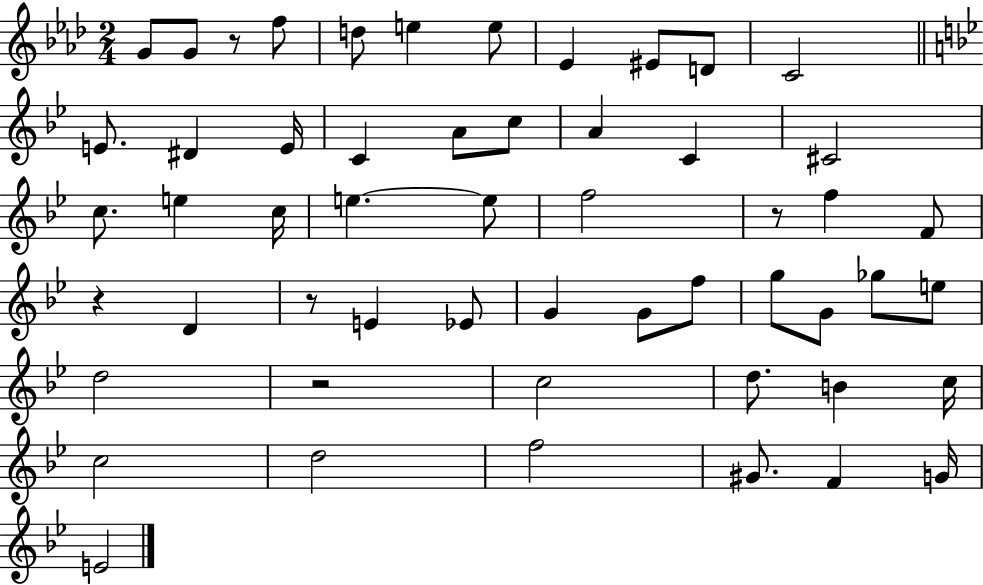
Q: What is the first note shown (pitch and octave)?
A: G4